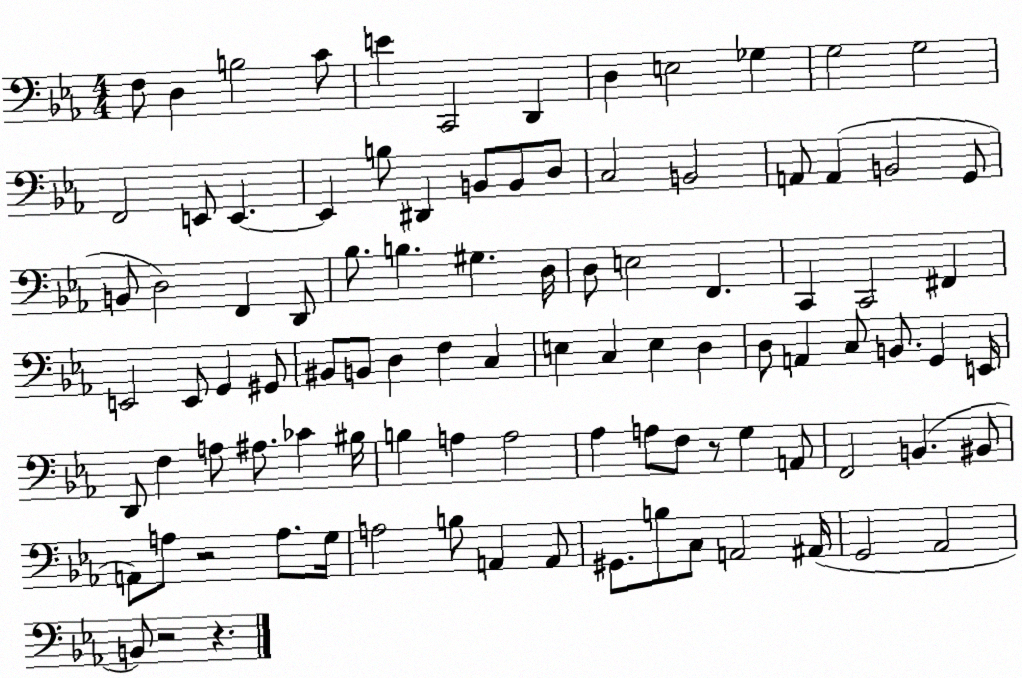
X:1
T:
M:4/4
L:1/8
K:Eb clef=bass
F, D,2 =B,4 C | =E2 C,,4 D,,2 | D,2 =E,4 _G,2 | G,4 G,4 |
F,,4 =E,, =E,,3- | =E,,2 =B, ^D,,2 =B,, =B,, =D, | C,4 =B,,4 | =A,, (=A,,2 =B,,4 G,, |
=B,, D,4) F,,2 D,, | B,3/2 =B,3 ^G,3 D,/2 | D, =E,4 F,,3 | C,,2 C,,4 ^F,,2 |
=E,,4 =E,, G,,2 ^G,, | ^B,, =B,, D,2 F,2 C,2 | =E,2 C,2 =E,2 D,2 | D, =A,,2 C, =B,,3/2 G,,2 =E,,/2 |
D,, F,2 =A, ^A,3/2 _C2 ^B,/2 | =B,2 =A,2 =A,4 | A,2 =A, F, z G,2 =A,, | F,,4 (=B,,3 ^B,, |
=A,,) =A, z4 =A,3/2 G,/2 | =A,4 =B, =A,,2 =A,, | ^G,,3/2 =B, C, =A,,4 (^A,,/2 | G,,4 A,,4 |
=B,,) z4 z3 |]